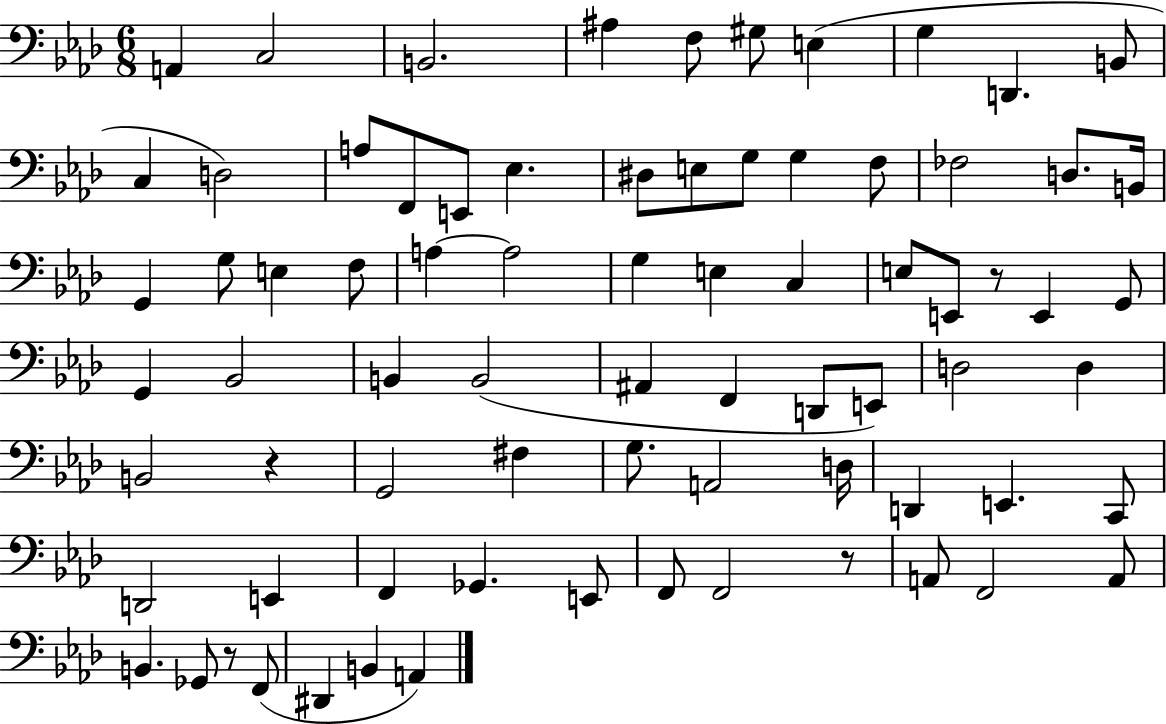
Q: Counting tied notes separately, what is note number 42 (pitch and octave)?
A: A#2